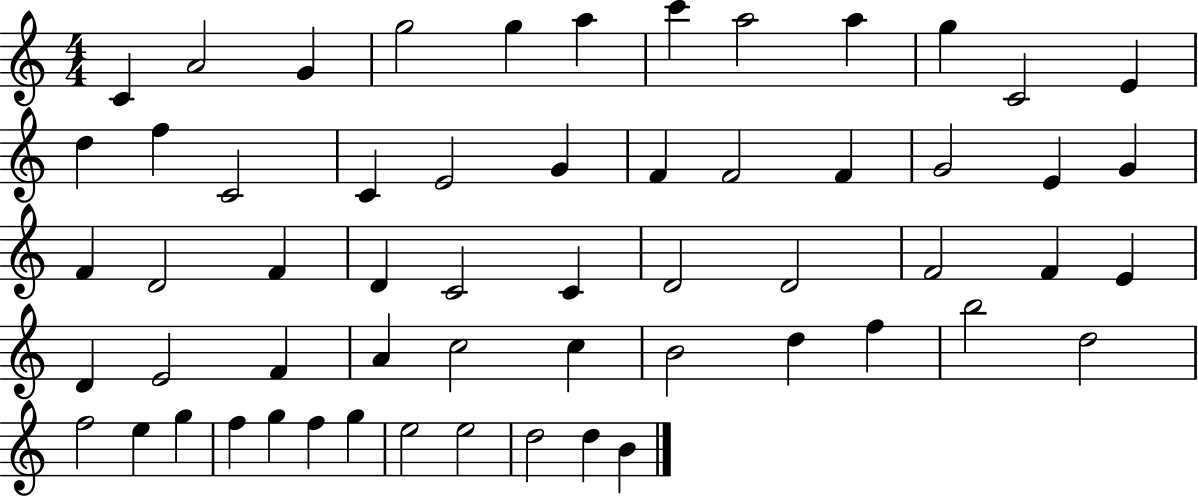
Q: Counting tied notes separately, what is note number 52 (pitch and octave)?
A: F5